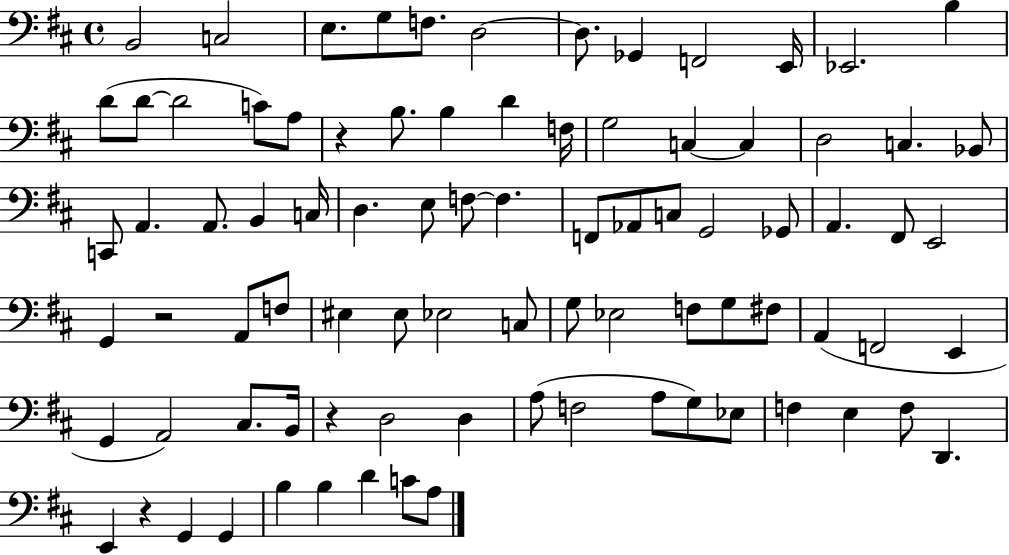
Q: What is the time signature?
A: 4/4